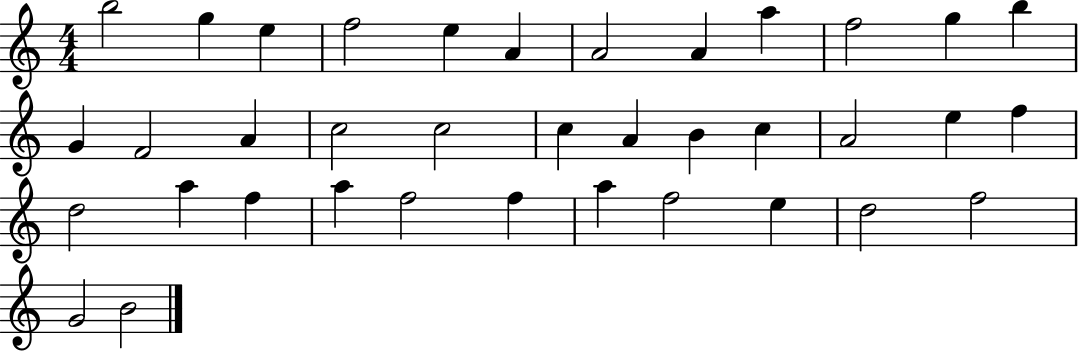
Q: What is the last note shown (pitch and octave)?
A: B4